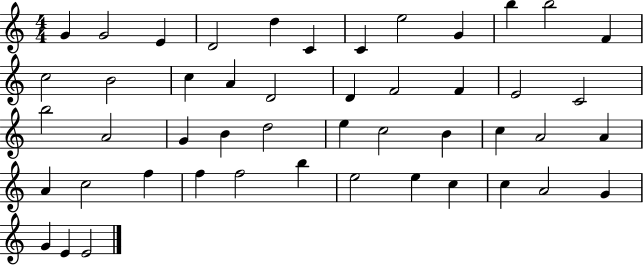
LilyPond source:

{
  \clef treble
  \numericTimeSignature
  \time 4/4
  \key c \major
  g'4 g'2 e'4 | d'2 d''4 c'4 | c'4 e''2 g'4 | b''4 b''2 f'4 | \break c''2 b'2 | c''4 a'4 d'2 | d'4 f'2 f'4 | e'2 c'2 | \break b''2 a'2 | g'4 b'4 d''2 | e''4 c''2 b'4 | c''4 a'2 a'4 | \break a'4 c''2 f''4 | f''4 f''2 b''4 | e''2 e''4 c''4 | c''4 a'2 g'4 | \break g'4 e'4 e'2 | \bar "|."
}